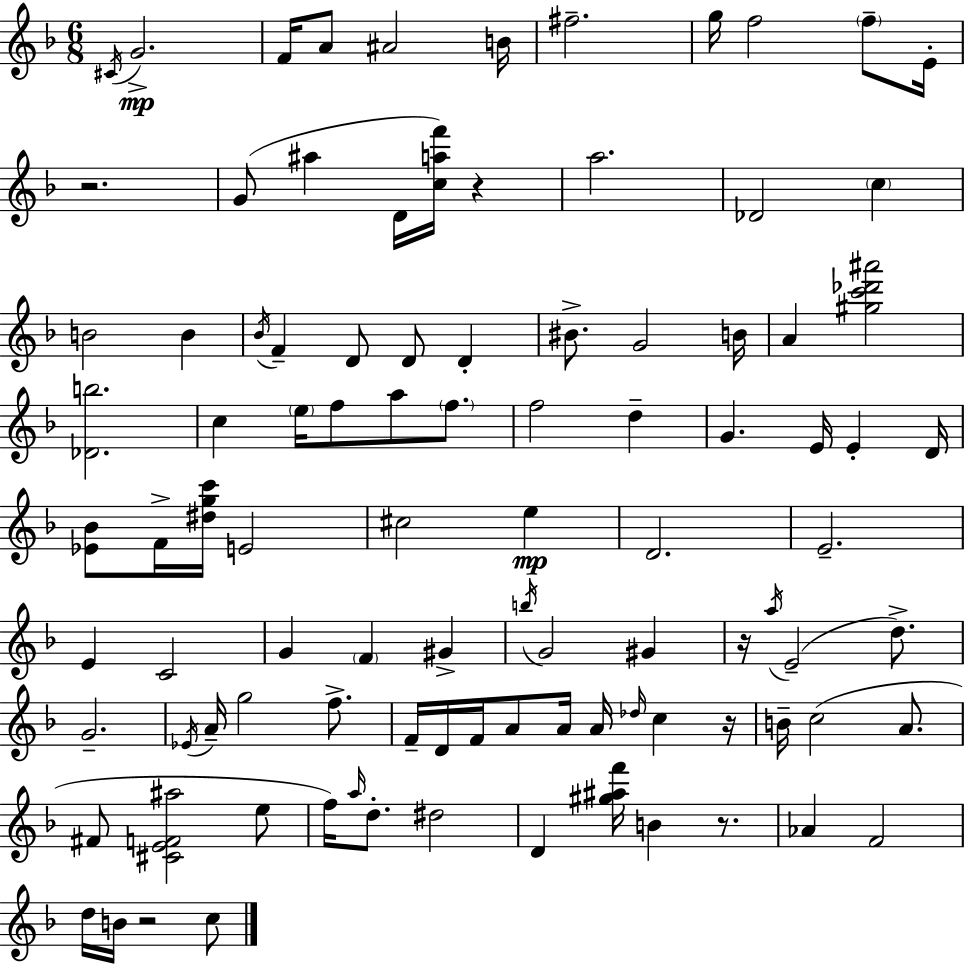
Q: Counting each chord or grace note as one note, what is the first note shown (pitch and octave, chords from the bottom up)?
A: C#4